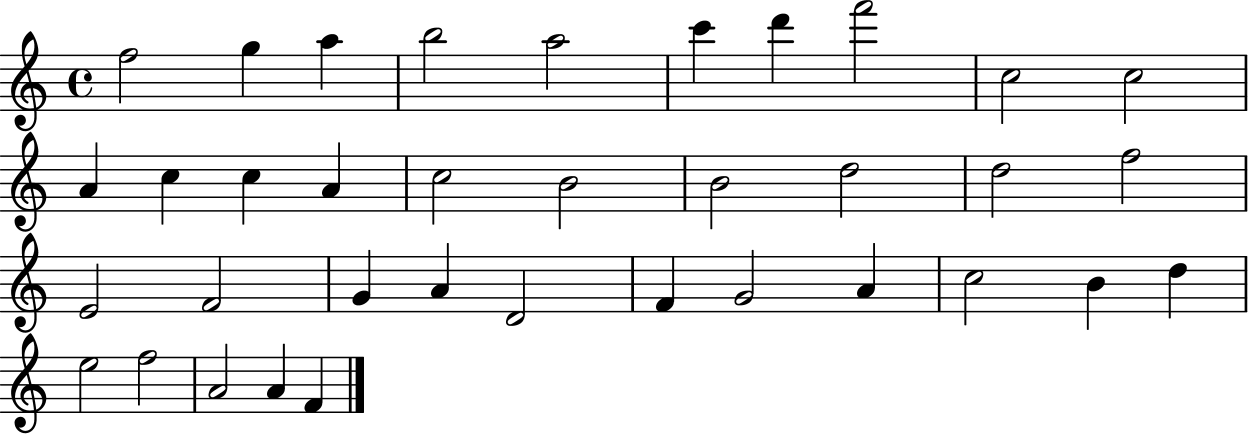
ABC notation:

X:1
T:
M:C
L:1/8
K:C
f4 g2 a2 | b4 a4 | c'2 d'2 f'4 | c4 c4 |
A2 c2 c2 A2 | c4 B4 | B4 d4 | d4 f4 |
E4 F4 | G2 A2 D4 | F2 G4 A2 | c4 B2 d2 |
e4 f4 | A4 A2 F2 |]